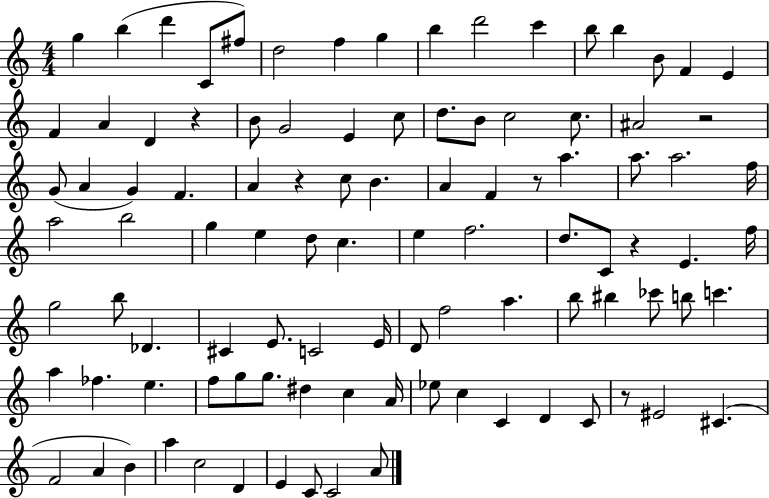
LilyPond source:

{
  \clef treble
  \numericTimeSignature
  \time 4/4
  \key c \major
  g''4 b''4( d'''4 c'8 fis''8) | d''2 f''4 g''4 | b''4 d'''2 c'''4 | b''8 b''4 b'8 f'4 e'4 | \break f'4 a'4 d'4 r4 | b'8 g'2 e'4 c''8 | d''8. b'8 c''2 c''8. | ais'2 r2 | \break g'8( a'4 g'4) f'4. | a'4 r4 c''8 b'4. | a'4 f'4 r8 a''4. | a''8. a''2. f''16 | \break a''2 b''2 | g''4 e''4 d''8 c''4. | e''4 f''2. | d''8. c'8 r4 e'4. f''16 | \break g''2 b''8 des'4. | cis'4 e'8. c'2 e'16 | d'8 f''2 a''4. | b''8 bis''4 ces'''8 b''8 c'''4. | \break a''4 fes''4. e''4. | f''8 g''8 g''8. dis''4 c''4 a'16 | ees''8 c''4 c'4 d'4 c'8 | r8 eis'2 cis'4.( | \break f'2 a'4 b'4) | a''4 c''2 d'4 | e'4 c'8 c'2 a'8 | \bar "|."
}